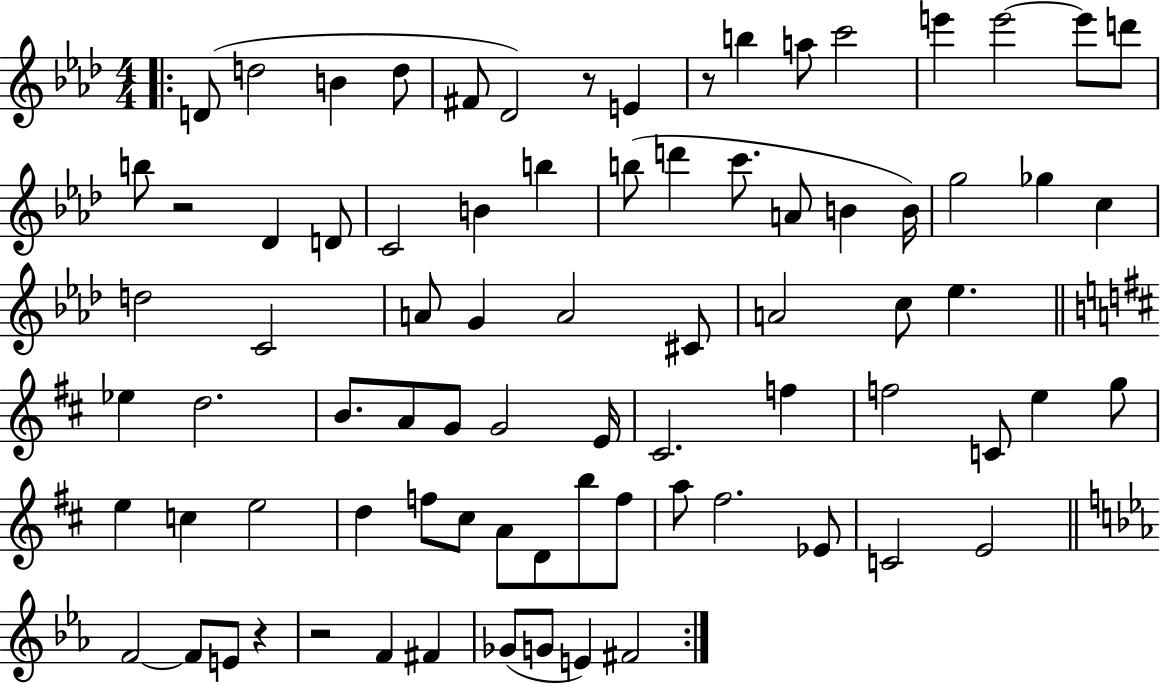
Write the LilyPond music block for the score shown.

{
  \clef treble
  \numericTimeSignature
  \time 4/4
  \key aes \major
  \repeat volta 2 { \bar ".|:" d'8( d''2 b'4 d''8 | fis'8 des'2) r8 e'4 | r8 b''4 a''8 c'''2 | e'''4 e'''2~ e'''8 d'''8 | \break b''8 r2 des'4 d'8 | c'2 b'4 b''4 | b''8( d'''4 c'''8. a'8 b'4 b'16) | g''2 ges''4 c''4 | \break d''2 c'2 | a'8 g'4 a'2 cis'8 | a'2 c''8 ees''4. | \bar "||" \break \key d \major ees''4 d''2. | b'8. a'8 g'8 g'2 e'16 | cis'2. f''4 | f''2 c'8 e''4 g''8 | \break e''4 c''4 e''2 | d''4 f''8 cis''8 a'8 d'8 b''8 f''8 | a''8 fis''2. ees'8 | c'2 e'2 | \break \bar "||" \break \key c \minor f'2~ f'8 e'8 r4 | r2 f'4 fis'4 | ges'8( g'8 e'4) fis'2 | }
}